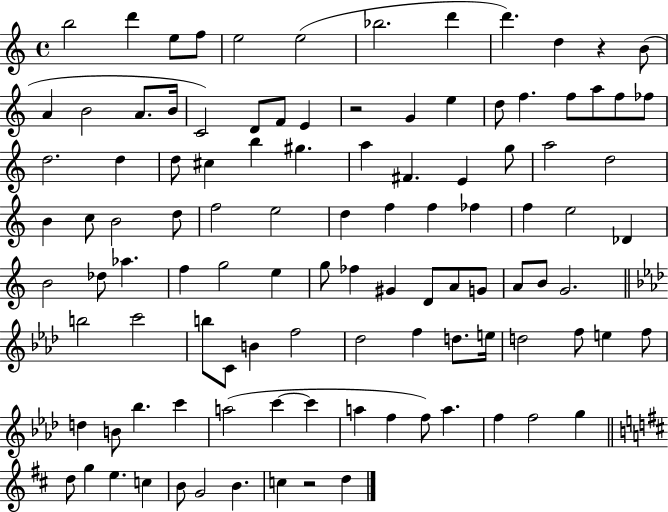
{
  \clef treble
  \time 4/4
  \defaultTimeSignature
  \key c \major
  b''2 d'''4 e''8 f''8 | e''2 e''2( | bes''2. d'''4 | d'''4.) d''4 r4 b'8( | \break a'4 b'2 a'8. b'16 | c'2) d'8 f'8 e'4 | r2 g'4 e''4 | d''8 f''4. f''8 a''8 f''8 fes''8 | \break d''2. d''4 | d''8 cis''4 b''4 gis''4. | a''4 fis'4. e'4 g''8 | a''2 d''2 | \break b'4 c''8 b'2 d''8 | f''2 e''2 | d''4 f''4 f''4 fes''4 | f''4 e''2 des'4 | \break b'2 des''8 aes''4. | f''4 g''2 e''4 | g''8 fes''4 gis'4 d'8 a'8 g'8 | a'8 b'8 g'2. | \break \bar "||" \break \key aes \major b''2 c'''2 | b''8 c'8 b'4 f''2 | des''2 f''4 d''8. e''16 | d''2 f''8 e''4 f''8 | \break d''4 b'8 bes''4. c'''4 | a''2( c'''4~ c'''4 | a''4 f''4 f''8) a''4. | f''4 f''2 g''4 | \break \bar "||" \break \key d \major d''8 g''4 e''4. c''4 | b'8 g'2 b'4. | c''4 r2 d''4 | \bar "|."
}